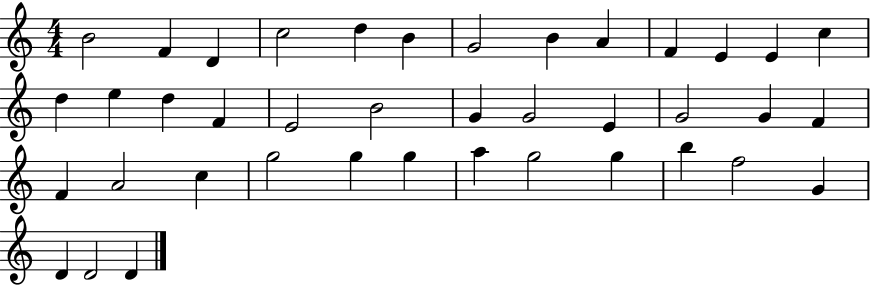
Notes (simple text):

B4/h F4/q D4/q C5/h D5/q B4/q G4/h B4/q A4/q F4/q E4/q E4/q C5/q D5/q E5/q D5/q F4/q E4/h B4/h G4/q G4/h E4/q G4/h G4/q F4/q F4/q A4/h C5/q G5/h G5/q G5/q A5/q G5/h G5/q B5/q F5/h G4/q D4/q D4/h D4/q